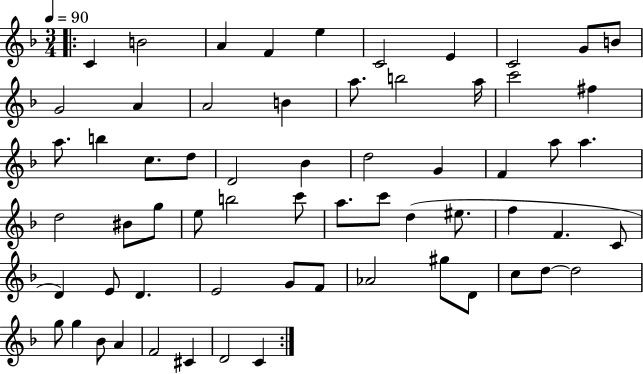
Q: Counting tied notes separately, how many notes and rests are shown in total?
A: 63